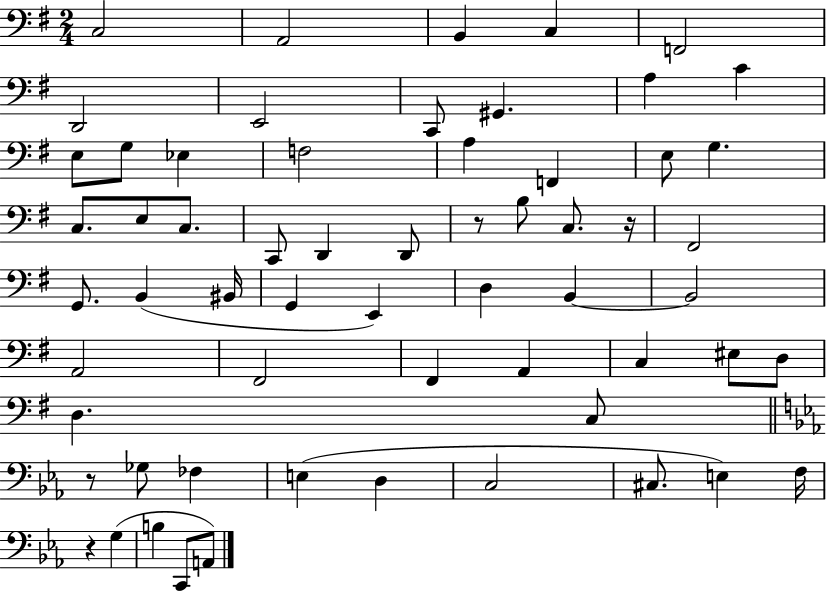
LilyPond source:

{
  \clef bass
  \numericTimeSignature
  \time 2/4
  \key g \major
  c2 | a,2 | b,4 c4 | f,2 | \break d,2 | e,2 | c,8 gis,4. | a4 c'4 | \break e8 g8 ees4 | f2 | a4 f,4 | e8 g4. | \break c8. e8 c8. | c,8 d,4 d,8 | r8 b8 c8. r16 | fis,2 | \break g,8. b,4( bis,16 | g,4 e,4) | d4 b,4~ | b,2 | \break a,2 | fis,2 | fis,4 a,4 | c4 eis8 d8 | \break d4. c8 | \bar "||" \break \key ees \major r8 ges8 fes4 | e4( d4 | c2 | cis8. e4) f16 | \break r4 g4( | b4 c,8 a,8) | \bar "|."
}